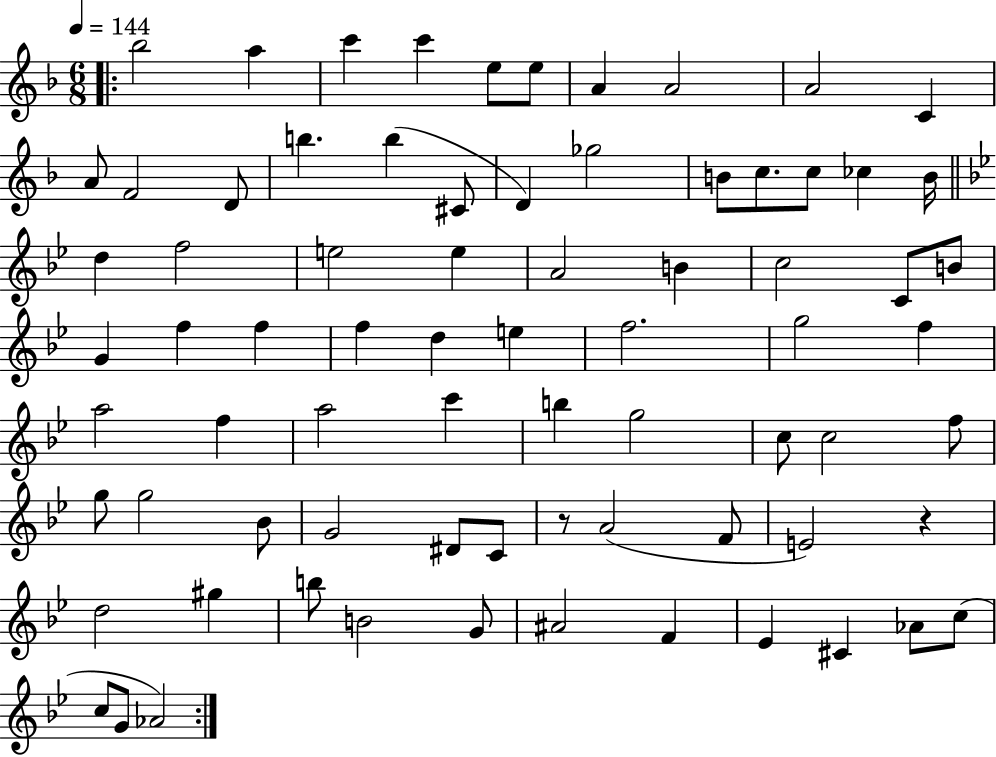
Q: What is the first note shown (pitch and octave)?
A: Bb5